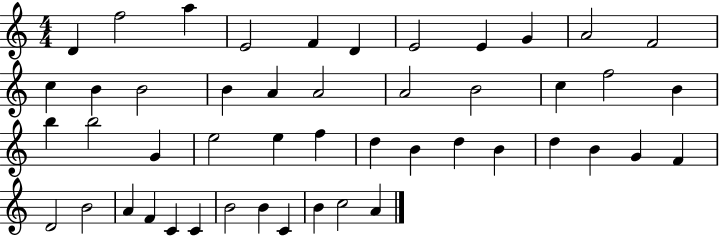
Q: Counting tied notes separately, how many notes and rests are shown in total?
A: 48